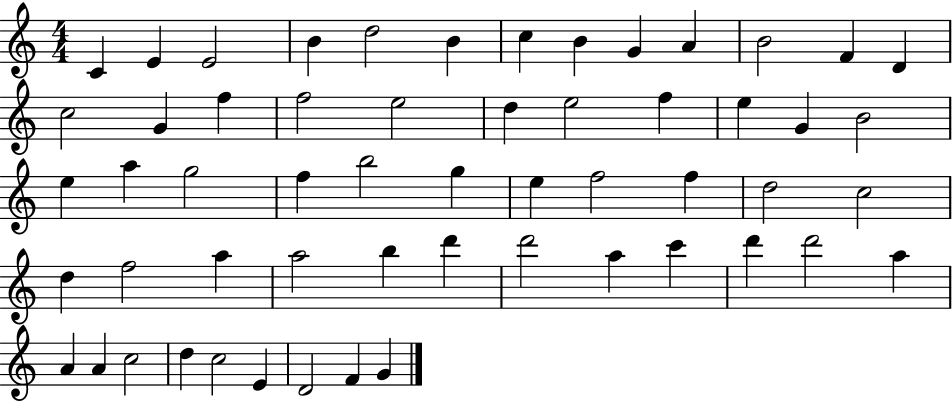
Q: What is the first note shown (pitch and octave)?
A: C4